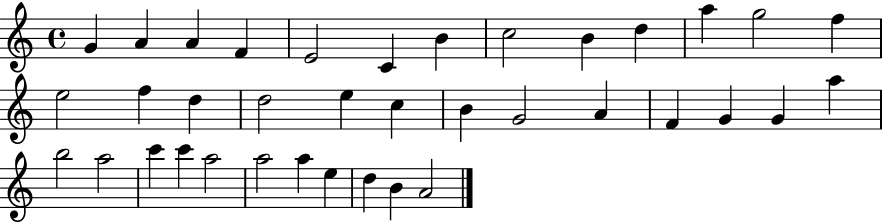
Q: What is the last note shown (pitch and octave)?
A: A4